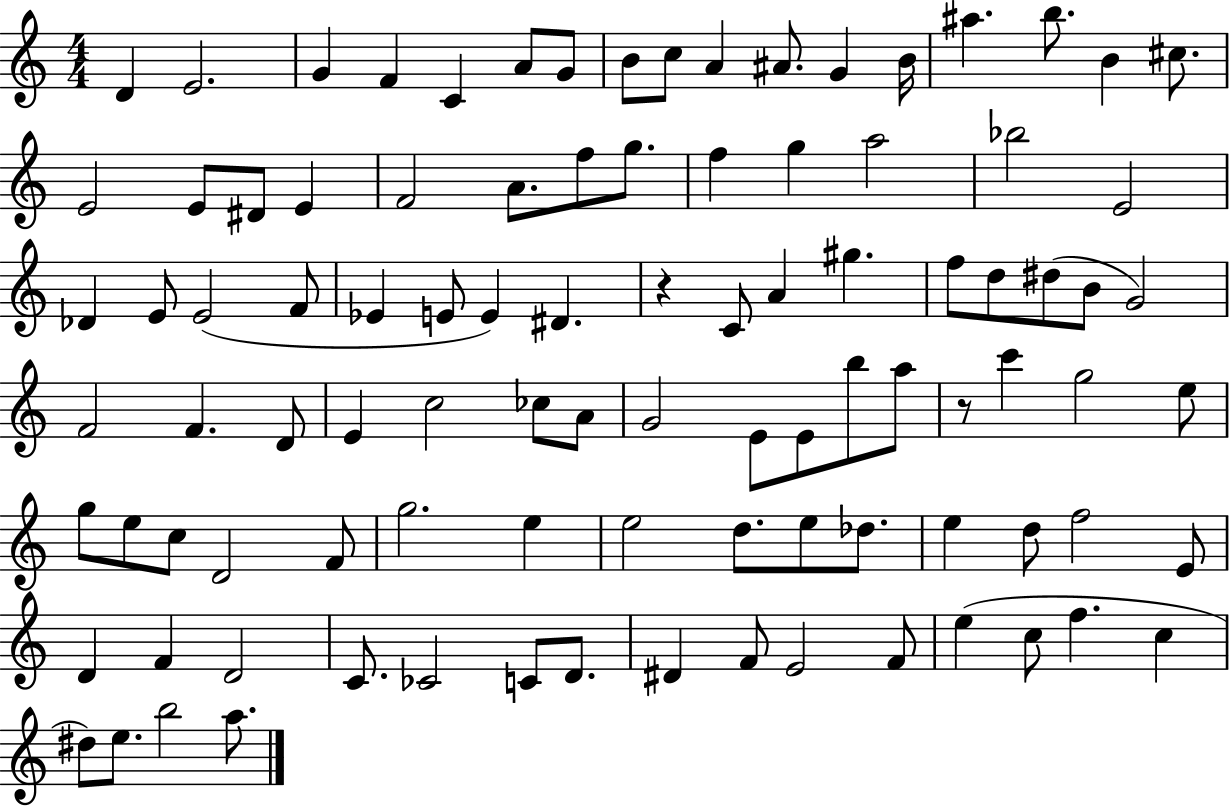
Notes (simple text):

D4/q E4/h. G4/q F4/q C4/q A4/e G4/e B4/e C5/e A4/q A#4/e. G4/q B4/s A#5/q. B5/e. B4/q C#5/e. E4/h E4/e D#4/e E4/q F4/h A4/e. F5/e G5/e. F5/q G5/q A5/h Bb5/h E4/h Db4/q E4/e E4/h F4/e Eb4/q E4/e E4/q D#4/q. R/q C4/e A4/q G#5/q. F5/e D5/e D#5/e B4/e G4/h F4/h F4/q. D4/e E4/q C5/h Cb5/e A4/e G4/h E4/e E4/e B5/e A5/e R/e C6/q G5/h E5/e G5/e E5/e C5/e D4/h F4/e G5/h. E5/q E5/h D5/e. E5/e Db5/e. E5/q D5/e F5/h E4/e D4/q F4/q D4/h C4/e. Cb4/h C4/e D4/e. D#4/q F4/e E4/h F4/e E5/q C5/e F5/q. C5/q D#5/e E5/e. B5/h A5/e.